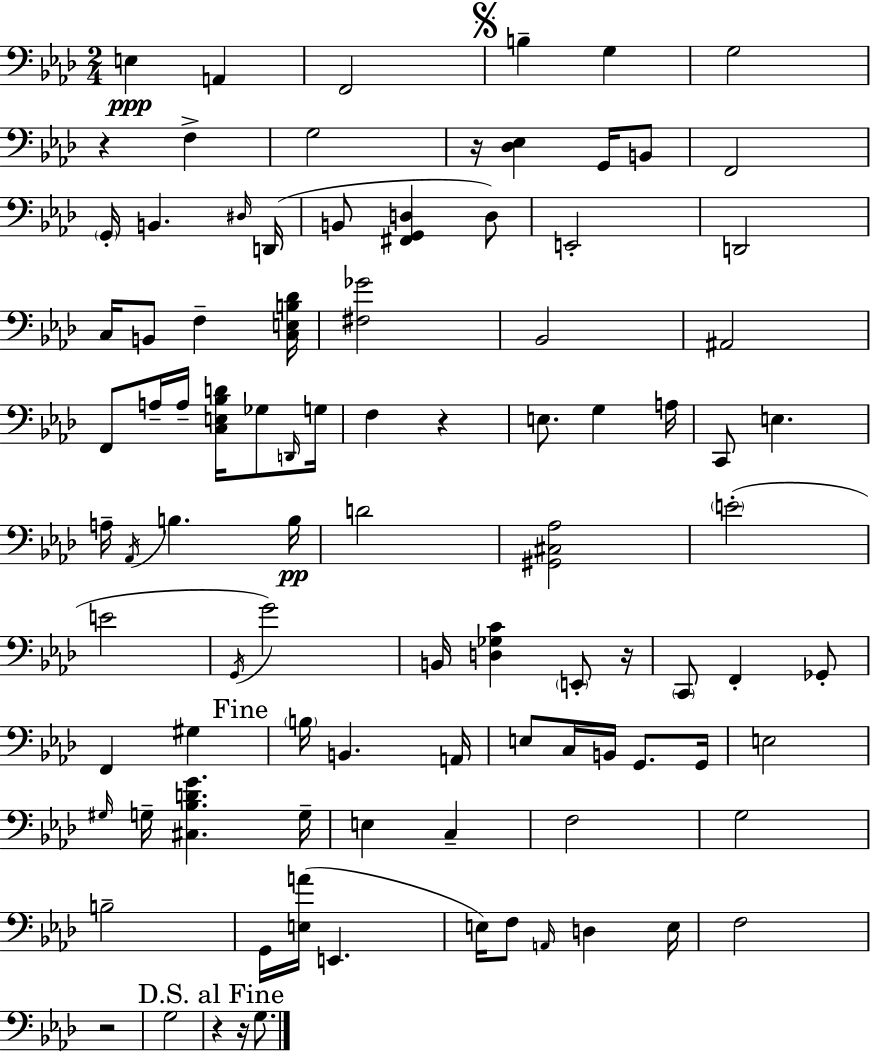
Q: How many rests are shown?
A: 7